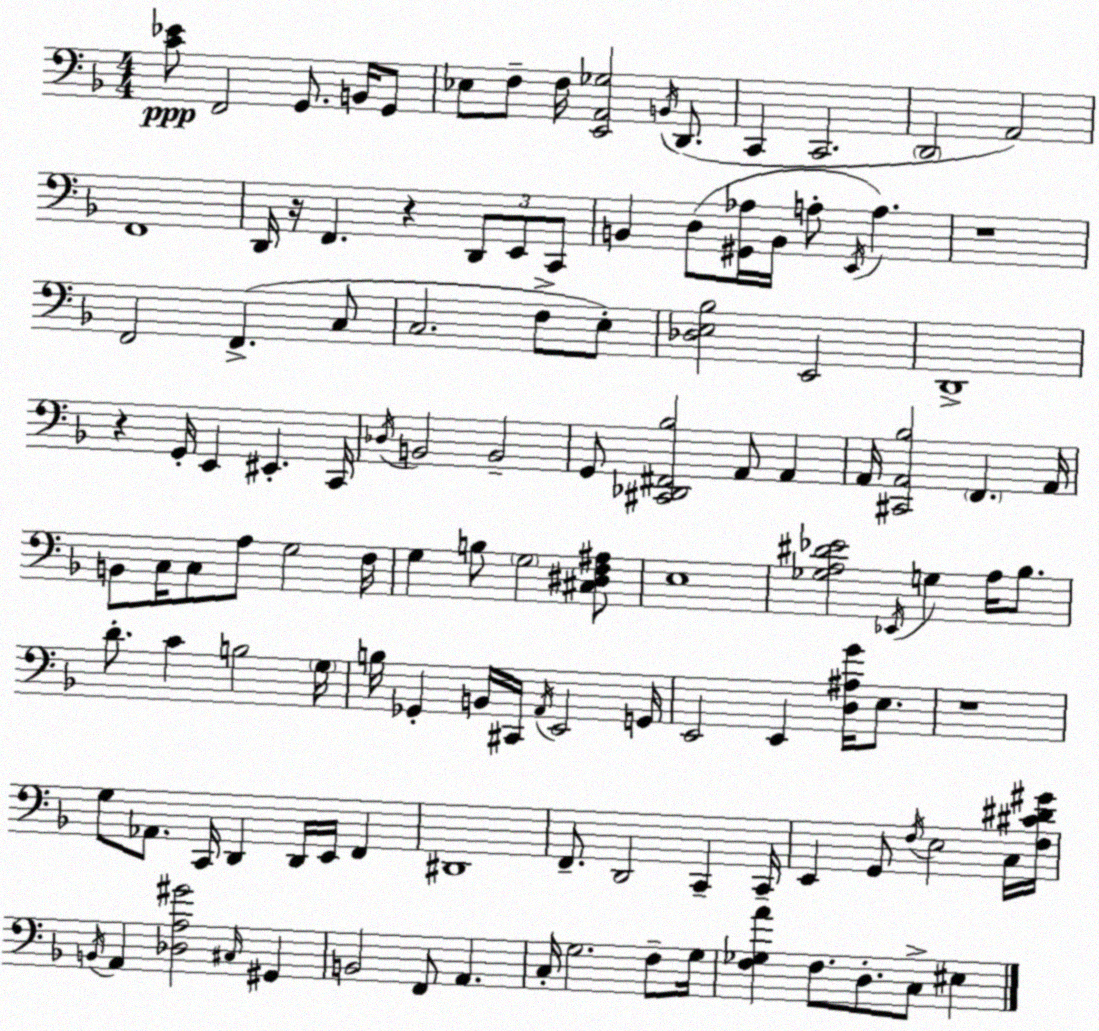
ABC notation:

X:1
T:
M:4/4
L:1/8
K:Dm clef=bass
!ppp![C_E] F,,4 G,,3/2 =B,,/2 G,, | _E, !tenuto!F, F,/2 [=E,,A,,_G,]4 {/=B,,/2} (D,,3/2 | C,,2 C,,6 | D,,4 A,,4) |
F,,8 | D,,/2 z/2 F,,3 z2 (3D,, E,, C,, | =B,,2 (D, [^G,,_A,]/2 =B,,/2 .=A, {/E,,/2} =A,3) | z8 |
F,,4 (!accent!F,,3 C, | C,6 !accent!F, .E,) | [_D,E,B,]4 E,,4 | !accent!D,,8 |
z2 .G,,/2 E,,2 .^E,,3 C,,/2 | {/_D,/2} =B,,4 !tenuto!=B,,4 | G,, [^C,,_D,,^F,,B,]4 A,, A,,2 | A,,/2 [^C,,A,,B,]4 F,,3 A,,/2 |
=B,, C,/2 C, A, G,4 F,/2 | G,2 =B, G,4 [^C,^D,F,^A,] | E,8 | [_G,A,^D_E]4 {/_E,,/2} =G,2 A,/2 B,3/2 |
.D3/2 C2 =B,4 G,/2 | =B,/2 ._G,,2 =B,,/2 ^C,,/2 {/A,,/2} E,,4 =G,,/2 | E,,4 E,,2 [D,^A,G]/2 E,3/2 | z8 |
G, _A,,3/2 C,,/2 D,,2 D,,/2 E,,/2 F,,2 | ^D,,8 | !tenuto!F,,3/2 D,,4 !tenuto!C,,2 !tenuto!C,,/2 | E,,2 G,, {/F,/2} E,4 C,/2 [F,^C^D^G]/2 |
{/=B,,/2} A,,2 [_D,A,^G]4 {^C,/2} ^G,,2 | =B,,4 F,, A,,3 | .C,/2 G,6 !tenuto!F, G,/2 | [F,_G,A]2 F,3/2 .D,3/2 !accent!C, ^E,2 |]